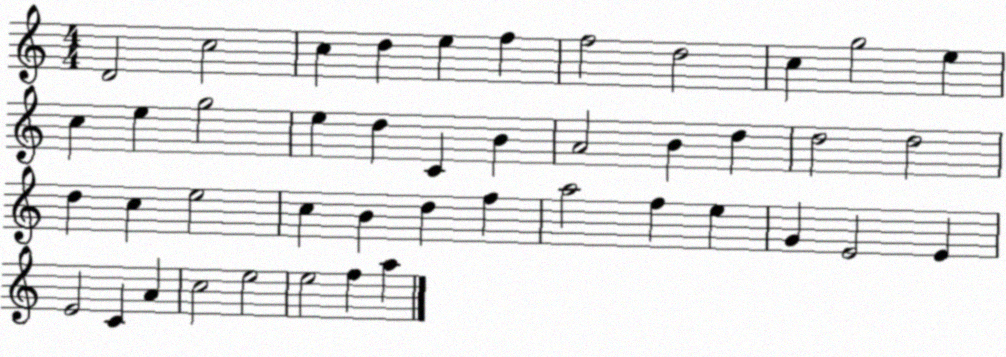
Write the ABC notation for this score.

X:1
T:
M:4/4
L:1/8
K:C
D4 c4 | c2 d2 e2 f2 | f4 d4 | c2 g4 e2 |
c2 e2 g4 | e2 d2 C2 B2 | A4 B2 d2 | d4 d4 |
d2 c2 e4 | c2 B2 d2 f2 | a4 f2 e2 | G2 E4 E2 |
E4 C2 A2 | c4 e4 | e4 f2 a2 |]